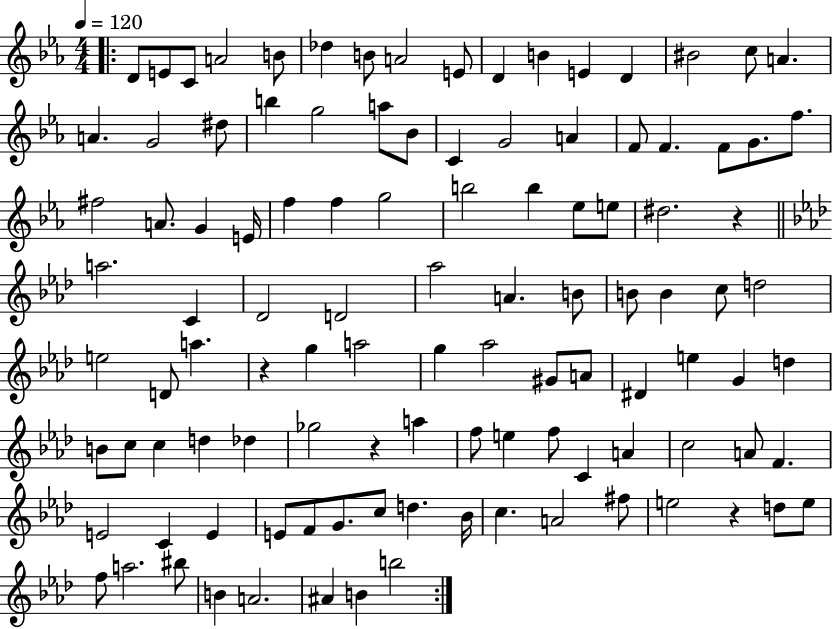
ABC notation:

X:1
T:
M:4/4
L:1/8
Q:1/4=120
K:Eb
|: D =E C =A4 =B | _d2 =B =A4 =E | D2 =B2 =E2 D2 | ^B4 c =A3 |
=A3 G4 ^d | =b2 g4 =a _B | C2 G4 =A2 | F F3 F G3/2 f3/2 |
^f4 =A3/2 G2 =E/2 | f2 f2 g4 | =b4 =b2 e =e | ^d6 z2 ||
K:Ab
=a6 C2 | D4 =D4 | a4 =A3 =B | =B =B2 c =d4 |
=e4 =D =a3 | z2 g2 =a4 | g2 a4 ^G =A | ^D2 =e2 G2 =d2 |
=B c c2 =d2 _d2 | _g4 z2 =a2 | f =e2 f C2 =A2 | c4 =A F3 |
=E4 C2 =E2 | =E F G3/2 c =d3 B/2 | c3 =A4 ^f | =e4 z2 =d =e |
f =a6 ^b | =B2 =A6 | ^A2 =B2 =b4 :|